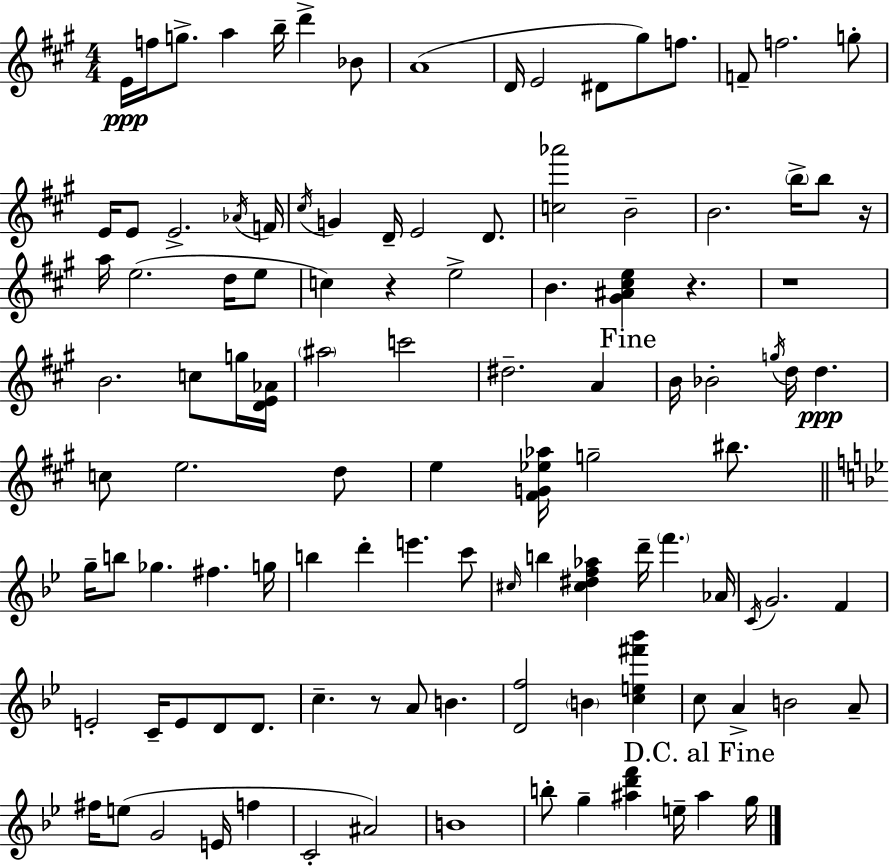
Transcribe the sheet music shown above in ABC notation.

X:1
T:
M:4/4
L:1/8
K:A
!ppp!E/2 =f/2 !accent!=g3/2 a2 !tenuto!b/2 !accent!d'2 _B | (A8 | D/2 E4 ^D g) =f3/2 | !tenuto!=F =f6 .=g |
E/2 E !accent!E6 {/_A/2} =F/2 | {/c/2} =G2 !tenuto!D/2 E4 D3/2 | [=c_a']4 !tenuto!B4 | B6 !accent!b/2 b z/2 |
a/2 (e6 d/2 e | =c2) z2 !accent!e4 | B3 [G^Ace]2 z3 | z8 |
B6 =c =g/2 [DE_A]/2 | ^a4 =c'4 | !tenuto!^d6 A2 "^Fine"| B/2 ._B4 {/=g/2} d/2 !ppp!d3 |
=c e6 d | e2 [F=G_e_a]/2 !tenuto!=g4 ^b3/2 ||
K:Bb
!tenuto!g/2 =b _g3 ^f3 =g/2 | =b2 .d'2 =e'3 c' | {^c/2} =b2 [^c^df_a]2 !tenuto!=d'/2 f'3 _A/2 | {/C/2} G6 F2 |
.=E4 !tenuto!C/2 =E D D3/2 | !tenuto!c3 z A =B3 | [Df]4 =B2 [c=e^f'_b']2 | c !accent!A2 =B4 !tenuto!A |
^f/2 (=e G4 =E/2 =f2 | .C4 ^A4) | =B8 | .=b !tenuto!g2 [^ad'f']2 !tenuto!=e/2 ^a2 g/2 "^D.C. al Fine"|]